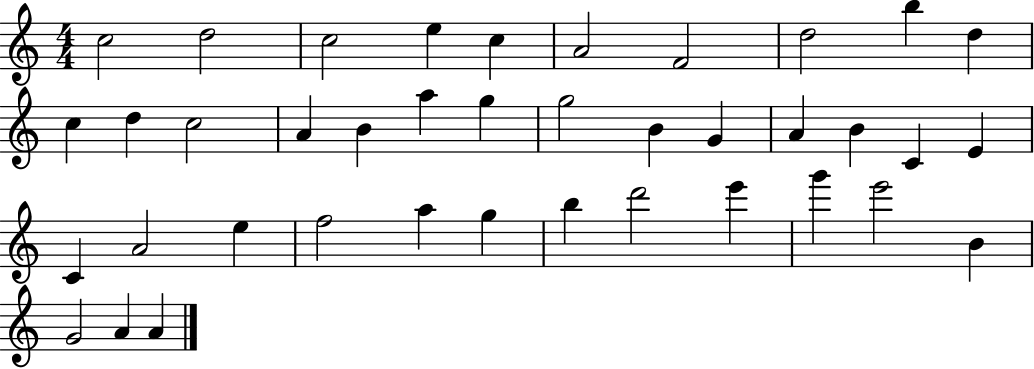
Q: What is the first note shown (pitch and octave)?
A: C5